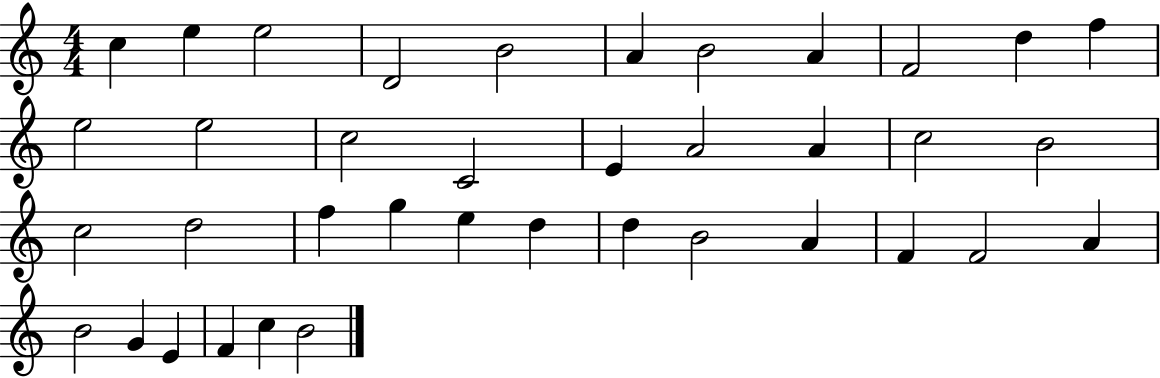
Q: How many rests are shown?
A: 0